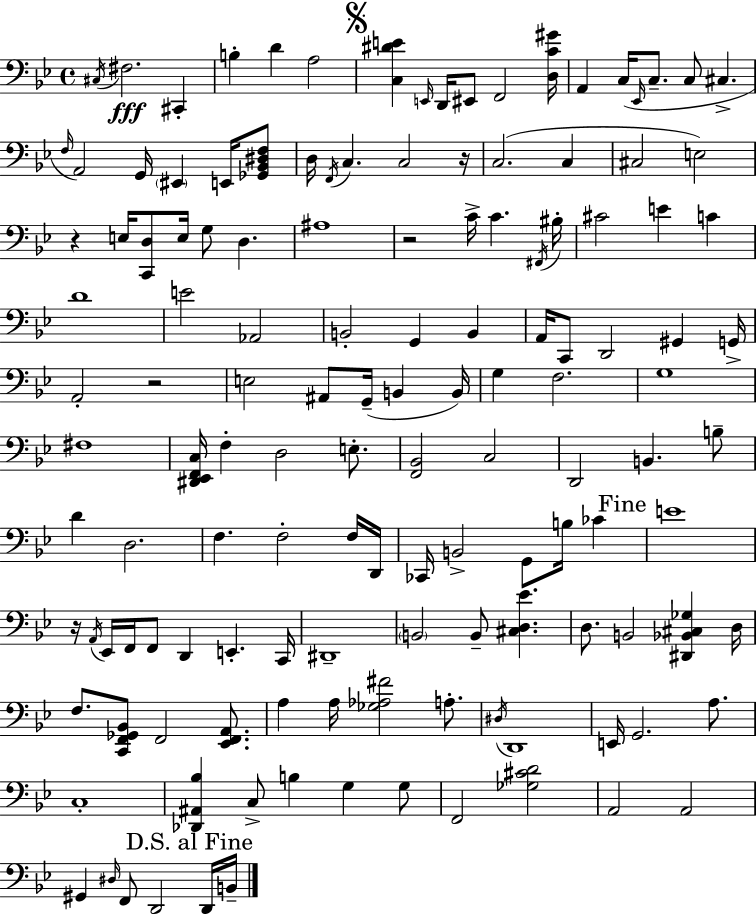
{
  \clef bass
  \time 4/4
  \defaultTimeSignature
  \key bes \major
  \acciaccatura { cis16 }\fff fis2. cis,4-. | b4-. d'4 a2 | \mark \markup { \musicglyph "scripts.segno" } <c dis' e'>4 \grace { e,16 } d,16 eis,8 f,2 <d c' gis'>16 | a,4 c16( \grace { ees,16 } c8.-- c8 cis4.-> | \break \grace { f16 }) a,2 g,16 \parenthesize eis,4 e,16 <ges, bes, dis f>8 | d16 \acciaccatura { f,16 } c4. c2 r16 | c2.( c4 | cis2 e2) | \break r4 e16 <c, d>8 e16 g8 d4. | ais1 | r2 c'16-> c'4. \acciaccatura { fis,16 } bis16-. | cis'2 e'4 c'4 | \break d'1 | e'2 aes,2 | b,2-. g,4 b,4 | a,16 c,8 d,2 gis,4 g,16-> | \break a,2-. r2 | e2 ais,8 g,16--( b,4 b,16) | g4 f2. | g1 | \break fis1 | <dis, ees, f, c>16 f4-. d2 e8.-. | <f, bes,>2 c2 | d,2 b,4. b8-- | \break d'4 d2. | f4. f2-. f16 d,16 | ces,16 b,2-> g,8 b16 ces'4 | \once \override Score.RehearsalMark.break-visibility = #begin-of-line-invisible \once \override Score.RehearsalMark.self-alignment-X = #RIGHT \mark "Fine" e'1 | \break r16 \acciaccatura { a,16 } ees,16 f,16 f,8 d,4 e,4.-. c,16 | dis,1-- | \parenthesize b,2 b,8-- <cis d ees'>4. | d8. b,2 <dis, bes, cis ges>4 d16 | \break f8. <c, f, ges, bes,>8 f,2 <ees, f, a,>8. | a4 a16 <ges aes fis'>2 a8.-. | \acciaccatura { dis16 } d,1 | e,16 g,2. a8. | \break c1-. | <des, ais, bes>4 c8-> b4 g4 g8 | f,2 <ges cis' d'>2 | a,2 a,2 | \break gis,4 \grace { dis16 } f,8 d,2 d,16 b,16-- | \once \override Score.RehearsalMark.break-visibility = #begin-of-line-invisible \once \override Score.RehearsalMark.self-alignment-X = #RIGHT \mark "D.S. al Fine" \bar "|."
}